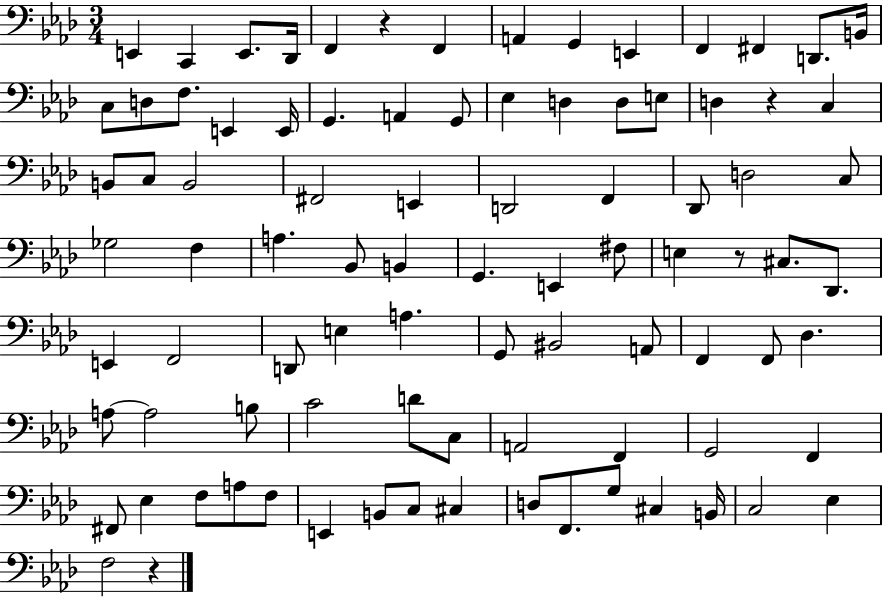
{
  \clef bass
  \numericTimeSignature
  \time 3/4
  \key aes \major
  e,4 c,4 e,8. des,16 | f,4 r4 f,4 | a,4 g,4 e,4 | f,4 fis,4 d,8. b,16 | \break c8 d8 f8. e,4 e,16 | g,4. a,4 g,8 | ees4 d4 d8 e8 | d4 r4 c4 | \break b,8 c8 b,2 | fis,2 e,4 | d,2 f,4 | des,8 d2 c8 | \break ges2 f4 | a4. bes,8 b,4 | g,4. e,4 fis8 | e4 r8 cis8. des,8. | \break e,4 f,2 | d,8 e4 a4. | g,8 bis,2 a,8 | f,4 f,8 des4. | \break a8~ a2 b8 | c'2 d'8 c8 | a,2 f,4 | g,2 f,4 | \break fis,8 ees4 f8 a8 f8 | e,4 b,8 c8 cis4 | d8 f,8. g8 cis4 b,16 | c2 ees4 | \break f2 r4 | \bar "|."
}